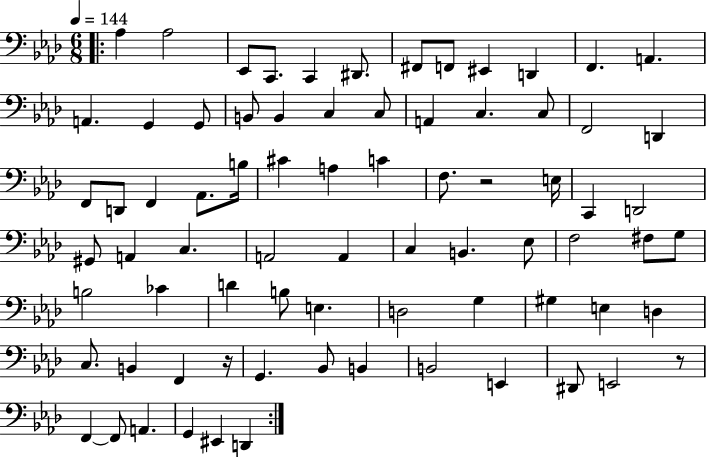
{
  \clef bass
  \numericTimeSignature
  \time 6/8
  \key aes \major
  \tempo 4 = 144
  \repeat volta 2 { \bar ".|:" aes4 aes2 | ees,8 c,8. c,4 dis,8. | fis,8 f,8 eis,4 d,4 | f,4. a,4. | \break a,4. g,4 g,8 | b,8 b,4 c4 c8 | a,4 c4. c8 | f,2 d,4 | \break f,8 d,8 f,4 aes,8. b16 | cis'4 a4 c'4 | f8. r2 e16 | c,4 d,2 | \break gis,8 a,4 c4. | a,2 a,4 | c4 b,4. ees8 | f2 fis8 g8 | \break b2 ces'4 | d'4 b8 e4. | d2 g4 | gis4 e4 d4 | \break c8. b,4 f,4 r16 | g,4. bes,8 b,4 | b,2 e,4 | dis,8 e,2 r8 | \break f,4~ f,8 a,4. | g,4 eis,4 d,4 | }
}